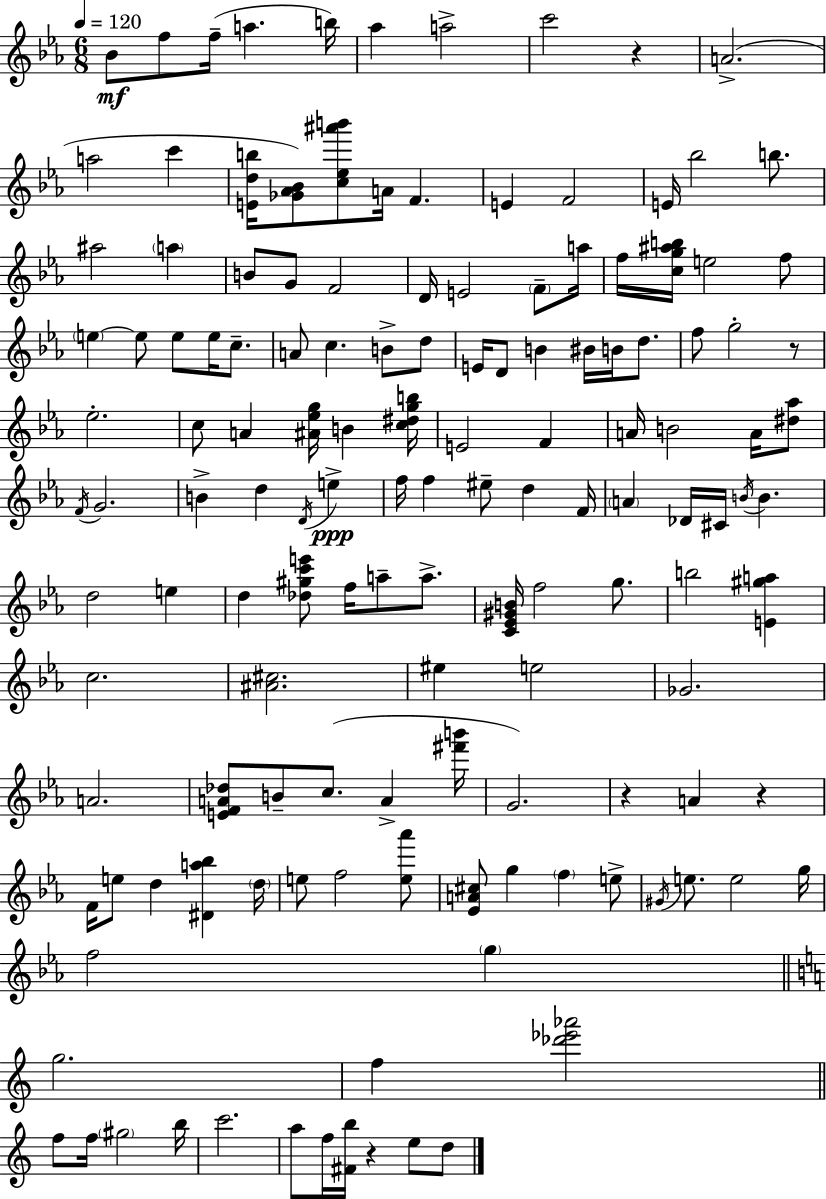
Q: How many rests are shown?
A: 5